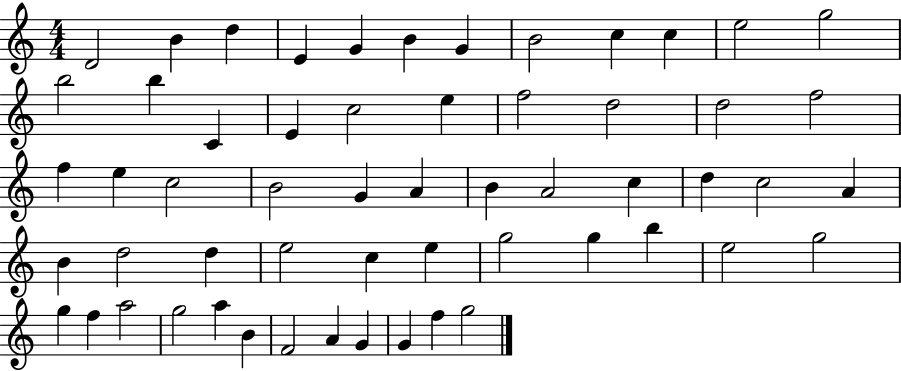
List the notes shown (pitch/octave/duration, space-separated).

D4/h B4/q D5/q E4/q G4/q B4/q G4/q B4/h C5/q C5/q E5/h G5/h B5/h B5/q C4/q E4/q C5/h E5/q F5/h D5/h D5/h F5/h F5/q E5/q C5/h B4/h G4/q A4/q B4/q A4/h C5/q D5/q C5/h A4/q B4/q D5/h D5/q E5/h C5/q E5/q G5/h G5/q B5/q E5/h G5/h G5/q F5/q A5/h G5/h A5/q B4/q F4/h A4/q G4/q G4/q F5/q G5/h